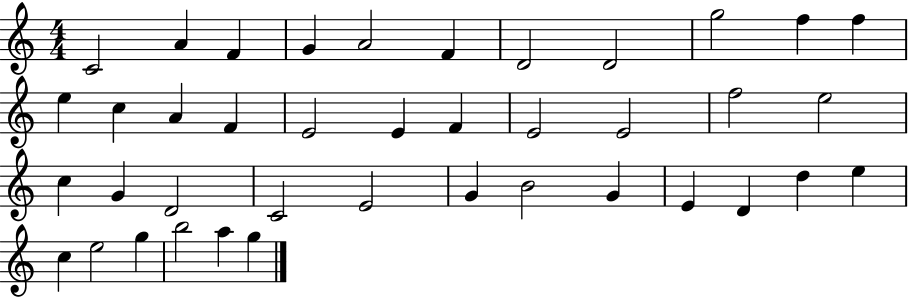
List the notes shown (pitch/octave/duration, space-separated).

C4/h A4/q F4/q G4/q A4/h F4/q D4/h D4/h G5/h F5/q F5/q E5/q C5/q A4/q F4/q E4/h E4/q F4/q E4/h E4/h F5/h E5/h C5/q G4/q D4/h C4/h E4/h G4/q B4/h G4/q E4/q D4/q D5/q E5/q C5/q E5/h G5/q B5/h A5/q G5/q